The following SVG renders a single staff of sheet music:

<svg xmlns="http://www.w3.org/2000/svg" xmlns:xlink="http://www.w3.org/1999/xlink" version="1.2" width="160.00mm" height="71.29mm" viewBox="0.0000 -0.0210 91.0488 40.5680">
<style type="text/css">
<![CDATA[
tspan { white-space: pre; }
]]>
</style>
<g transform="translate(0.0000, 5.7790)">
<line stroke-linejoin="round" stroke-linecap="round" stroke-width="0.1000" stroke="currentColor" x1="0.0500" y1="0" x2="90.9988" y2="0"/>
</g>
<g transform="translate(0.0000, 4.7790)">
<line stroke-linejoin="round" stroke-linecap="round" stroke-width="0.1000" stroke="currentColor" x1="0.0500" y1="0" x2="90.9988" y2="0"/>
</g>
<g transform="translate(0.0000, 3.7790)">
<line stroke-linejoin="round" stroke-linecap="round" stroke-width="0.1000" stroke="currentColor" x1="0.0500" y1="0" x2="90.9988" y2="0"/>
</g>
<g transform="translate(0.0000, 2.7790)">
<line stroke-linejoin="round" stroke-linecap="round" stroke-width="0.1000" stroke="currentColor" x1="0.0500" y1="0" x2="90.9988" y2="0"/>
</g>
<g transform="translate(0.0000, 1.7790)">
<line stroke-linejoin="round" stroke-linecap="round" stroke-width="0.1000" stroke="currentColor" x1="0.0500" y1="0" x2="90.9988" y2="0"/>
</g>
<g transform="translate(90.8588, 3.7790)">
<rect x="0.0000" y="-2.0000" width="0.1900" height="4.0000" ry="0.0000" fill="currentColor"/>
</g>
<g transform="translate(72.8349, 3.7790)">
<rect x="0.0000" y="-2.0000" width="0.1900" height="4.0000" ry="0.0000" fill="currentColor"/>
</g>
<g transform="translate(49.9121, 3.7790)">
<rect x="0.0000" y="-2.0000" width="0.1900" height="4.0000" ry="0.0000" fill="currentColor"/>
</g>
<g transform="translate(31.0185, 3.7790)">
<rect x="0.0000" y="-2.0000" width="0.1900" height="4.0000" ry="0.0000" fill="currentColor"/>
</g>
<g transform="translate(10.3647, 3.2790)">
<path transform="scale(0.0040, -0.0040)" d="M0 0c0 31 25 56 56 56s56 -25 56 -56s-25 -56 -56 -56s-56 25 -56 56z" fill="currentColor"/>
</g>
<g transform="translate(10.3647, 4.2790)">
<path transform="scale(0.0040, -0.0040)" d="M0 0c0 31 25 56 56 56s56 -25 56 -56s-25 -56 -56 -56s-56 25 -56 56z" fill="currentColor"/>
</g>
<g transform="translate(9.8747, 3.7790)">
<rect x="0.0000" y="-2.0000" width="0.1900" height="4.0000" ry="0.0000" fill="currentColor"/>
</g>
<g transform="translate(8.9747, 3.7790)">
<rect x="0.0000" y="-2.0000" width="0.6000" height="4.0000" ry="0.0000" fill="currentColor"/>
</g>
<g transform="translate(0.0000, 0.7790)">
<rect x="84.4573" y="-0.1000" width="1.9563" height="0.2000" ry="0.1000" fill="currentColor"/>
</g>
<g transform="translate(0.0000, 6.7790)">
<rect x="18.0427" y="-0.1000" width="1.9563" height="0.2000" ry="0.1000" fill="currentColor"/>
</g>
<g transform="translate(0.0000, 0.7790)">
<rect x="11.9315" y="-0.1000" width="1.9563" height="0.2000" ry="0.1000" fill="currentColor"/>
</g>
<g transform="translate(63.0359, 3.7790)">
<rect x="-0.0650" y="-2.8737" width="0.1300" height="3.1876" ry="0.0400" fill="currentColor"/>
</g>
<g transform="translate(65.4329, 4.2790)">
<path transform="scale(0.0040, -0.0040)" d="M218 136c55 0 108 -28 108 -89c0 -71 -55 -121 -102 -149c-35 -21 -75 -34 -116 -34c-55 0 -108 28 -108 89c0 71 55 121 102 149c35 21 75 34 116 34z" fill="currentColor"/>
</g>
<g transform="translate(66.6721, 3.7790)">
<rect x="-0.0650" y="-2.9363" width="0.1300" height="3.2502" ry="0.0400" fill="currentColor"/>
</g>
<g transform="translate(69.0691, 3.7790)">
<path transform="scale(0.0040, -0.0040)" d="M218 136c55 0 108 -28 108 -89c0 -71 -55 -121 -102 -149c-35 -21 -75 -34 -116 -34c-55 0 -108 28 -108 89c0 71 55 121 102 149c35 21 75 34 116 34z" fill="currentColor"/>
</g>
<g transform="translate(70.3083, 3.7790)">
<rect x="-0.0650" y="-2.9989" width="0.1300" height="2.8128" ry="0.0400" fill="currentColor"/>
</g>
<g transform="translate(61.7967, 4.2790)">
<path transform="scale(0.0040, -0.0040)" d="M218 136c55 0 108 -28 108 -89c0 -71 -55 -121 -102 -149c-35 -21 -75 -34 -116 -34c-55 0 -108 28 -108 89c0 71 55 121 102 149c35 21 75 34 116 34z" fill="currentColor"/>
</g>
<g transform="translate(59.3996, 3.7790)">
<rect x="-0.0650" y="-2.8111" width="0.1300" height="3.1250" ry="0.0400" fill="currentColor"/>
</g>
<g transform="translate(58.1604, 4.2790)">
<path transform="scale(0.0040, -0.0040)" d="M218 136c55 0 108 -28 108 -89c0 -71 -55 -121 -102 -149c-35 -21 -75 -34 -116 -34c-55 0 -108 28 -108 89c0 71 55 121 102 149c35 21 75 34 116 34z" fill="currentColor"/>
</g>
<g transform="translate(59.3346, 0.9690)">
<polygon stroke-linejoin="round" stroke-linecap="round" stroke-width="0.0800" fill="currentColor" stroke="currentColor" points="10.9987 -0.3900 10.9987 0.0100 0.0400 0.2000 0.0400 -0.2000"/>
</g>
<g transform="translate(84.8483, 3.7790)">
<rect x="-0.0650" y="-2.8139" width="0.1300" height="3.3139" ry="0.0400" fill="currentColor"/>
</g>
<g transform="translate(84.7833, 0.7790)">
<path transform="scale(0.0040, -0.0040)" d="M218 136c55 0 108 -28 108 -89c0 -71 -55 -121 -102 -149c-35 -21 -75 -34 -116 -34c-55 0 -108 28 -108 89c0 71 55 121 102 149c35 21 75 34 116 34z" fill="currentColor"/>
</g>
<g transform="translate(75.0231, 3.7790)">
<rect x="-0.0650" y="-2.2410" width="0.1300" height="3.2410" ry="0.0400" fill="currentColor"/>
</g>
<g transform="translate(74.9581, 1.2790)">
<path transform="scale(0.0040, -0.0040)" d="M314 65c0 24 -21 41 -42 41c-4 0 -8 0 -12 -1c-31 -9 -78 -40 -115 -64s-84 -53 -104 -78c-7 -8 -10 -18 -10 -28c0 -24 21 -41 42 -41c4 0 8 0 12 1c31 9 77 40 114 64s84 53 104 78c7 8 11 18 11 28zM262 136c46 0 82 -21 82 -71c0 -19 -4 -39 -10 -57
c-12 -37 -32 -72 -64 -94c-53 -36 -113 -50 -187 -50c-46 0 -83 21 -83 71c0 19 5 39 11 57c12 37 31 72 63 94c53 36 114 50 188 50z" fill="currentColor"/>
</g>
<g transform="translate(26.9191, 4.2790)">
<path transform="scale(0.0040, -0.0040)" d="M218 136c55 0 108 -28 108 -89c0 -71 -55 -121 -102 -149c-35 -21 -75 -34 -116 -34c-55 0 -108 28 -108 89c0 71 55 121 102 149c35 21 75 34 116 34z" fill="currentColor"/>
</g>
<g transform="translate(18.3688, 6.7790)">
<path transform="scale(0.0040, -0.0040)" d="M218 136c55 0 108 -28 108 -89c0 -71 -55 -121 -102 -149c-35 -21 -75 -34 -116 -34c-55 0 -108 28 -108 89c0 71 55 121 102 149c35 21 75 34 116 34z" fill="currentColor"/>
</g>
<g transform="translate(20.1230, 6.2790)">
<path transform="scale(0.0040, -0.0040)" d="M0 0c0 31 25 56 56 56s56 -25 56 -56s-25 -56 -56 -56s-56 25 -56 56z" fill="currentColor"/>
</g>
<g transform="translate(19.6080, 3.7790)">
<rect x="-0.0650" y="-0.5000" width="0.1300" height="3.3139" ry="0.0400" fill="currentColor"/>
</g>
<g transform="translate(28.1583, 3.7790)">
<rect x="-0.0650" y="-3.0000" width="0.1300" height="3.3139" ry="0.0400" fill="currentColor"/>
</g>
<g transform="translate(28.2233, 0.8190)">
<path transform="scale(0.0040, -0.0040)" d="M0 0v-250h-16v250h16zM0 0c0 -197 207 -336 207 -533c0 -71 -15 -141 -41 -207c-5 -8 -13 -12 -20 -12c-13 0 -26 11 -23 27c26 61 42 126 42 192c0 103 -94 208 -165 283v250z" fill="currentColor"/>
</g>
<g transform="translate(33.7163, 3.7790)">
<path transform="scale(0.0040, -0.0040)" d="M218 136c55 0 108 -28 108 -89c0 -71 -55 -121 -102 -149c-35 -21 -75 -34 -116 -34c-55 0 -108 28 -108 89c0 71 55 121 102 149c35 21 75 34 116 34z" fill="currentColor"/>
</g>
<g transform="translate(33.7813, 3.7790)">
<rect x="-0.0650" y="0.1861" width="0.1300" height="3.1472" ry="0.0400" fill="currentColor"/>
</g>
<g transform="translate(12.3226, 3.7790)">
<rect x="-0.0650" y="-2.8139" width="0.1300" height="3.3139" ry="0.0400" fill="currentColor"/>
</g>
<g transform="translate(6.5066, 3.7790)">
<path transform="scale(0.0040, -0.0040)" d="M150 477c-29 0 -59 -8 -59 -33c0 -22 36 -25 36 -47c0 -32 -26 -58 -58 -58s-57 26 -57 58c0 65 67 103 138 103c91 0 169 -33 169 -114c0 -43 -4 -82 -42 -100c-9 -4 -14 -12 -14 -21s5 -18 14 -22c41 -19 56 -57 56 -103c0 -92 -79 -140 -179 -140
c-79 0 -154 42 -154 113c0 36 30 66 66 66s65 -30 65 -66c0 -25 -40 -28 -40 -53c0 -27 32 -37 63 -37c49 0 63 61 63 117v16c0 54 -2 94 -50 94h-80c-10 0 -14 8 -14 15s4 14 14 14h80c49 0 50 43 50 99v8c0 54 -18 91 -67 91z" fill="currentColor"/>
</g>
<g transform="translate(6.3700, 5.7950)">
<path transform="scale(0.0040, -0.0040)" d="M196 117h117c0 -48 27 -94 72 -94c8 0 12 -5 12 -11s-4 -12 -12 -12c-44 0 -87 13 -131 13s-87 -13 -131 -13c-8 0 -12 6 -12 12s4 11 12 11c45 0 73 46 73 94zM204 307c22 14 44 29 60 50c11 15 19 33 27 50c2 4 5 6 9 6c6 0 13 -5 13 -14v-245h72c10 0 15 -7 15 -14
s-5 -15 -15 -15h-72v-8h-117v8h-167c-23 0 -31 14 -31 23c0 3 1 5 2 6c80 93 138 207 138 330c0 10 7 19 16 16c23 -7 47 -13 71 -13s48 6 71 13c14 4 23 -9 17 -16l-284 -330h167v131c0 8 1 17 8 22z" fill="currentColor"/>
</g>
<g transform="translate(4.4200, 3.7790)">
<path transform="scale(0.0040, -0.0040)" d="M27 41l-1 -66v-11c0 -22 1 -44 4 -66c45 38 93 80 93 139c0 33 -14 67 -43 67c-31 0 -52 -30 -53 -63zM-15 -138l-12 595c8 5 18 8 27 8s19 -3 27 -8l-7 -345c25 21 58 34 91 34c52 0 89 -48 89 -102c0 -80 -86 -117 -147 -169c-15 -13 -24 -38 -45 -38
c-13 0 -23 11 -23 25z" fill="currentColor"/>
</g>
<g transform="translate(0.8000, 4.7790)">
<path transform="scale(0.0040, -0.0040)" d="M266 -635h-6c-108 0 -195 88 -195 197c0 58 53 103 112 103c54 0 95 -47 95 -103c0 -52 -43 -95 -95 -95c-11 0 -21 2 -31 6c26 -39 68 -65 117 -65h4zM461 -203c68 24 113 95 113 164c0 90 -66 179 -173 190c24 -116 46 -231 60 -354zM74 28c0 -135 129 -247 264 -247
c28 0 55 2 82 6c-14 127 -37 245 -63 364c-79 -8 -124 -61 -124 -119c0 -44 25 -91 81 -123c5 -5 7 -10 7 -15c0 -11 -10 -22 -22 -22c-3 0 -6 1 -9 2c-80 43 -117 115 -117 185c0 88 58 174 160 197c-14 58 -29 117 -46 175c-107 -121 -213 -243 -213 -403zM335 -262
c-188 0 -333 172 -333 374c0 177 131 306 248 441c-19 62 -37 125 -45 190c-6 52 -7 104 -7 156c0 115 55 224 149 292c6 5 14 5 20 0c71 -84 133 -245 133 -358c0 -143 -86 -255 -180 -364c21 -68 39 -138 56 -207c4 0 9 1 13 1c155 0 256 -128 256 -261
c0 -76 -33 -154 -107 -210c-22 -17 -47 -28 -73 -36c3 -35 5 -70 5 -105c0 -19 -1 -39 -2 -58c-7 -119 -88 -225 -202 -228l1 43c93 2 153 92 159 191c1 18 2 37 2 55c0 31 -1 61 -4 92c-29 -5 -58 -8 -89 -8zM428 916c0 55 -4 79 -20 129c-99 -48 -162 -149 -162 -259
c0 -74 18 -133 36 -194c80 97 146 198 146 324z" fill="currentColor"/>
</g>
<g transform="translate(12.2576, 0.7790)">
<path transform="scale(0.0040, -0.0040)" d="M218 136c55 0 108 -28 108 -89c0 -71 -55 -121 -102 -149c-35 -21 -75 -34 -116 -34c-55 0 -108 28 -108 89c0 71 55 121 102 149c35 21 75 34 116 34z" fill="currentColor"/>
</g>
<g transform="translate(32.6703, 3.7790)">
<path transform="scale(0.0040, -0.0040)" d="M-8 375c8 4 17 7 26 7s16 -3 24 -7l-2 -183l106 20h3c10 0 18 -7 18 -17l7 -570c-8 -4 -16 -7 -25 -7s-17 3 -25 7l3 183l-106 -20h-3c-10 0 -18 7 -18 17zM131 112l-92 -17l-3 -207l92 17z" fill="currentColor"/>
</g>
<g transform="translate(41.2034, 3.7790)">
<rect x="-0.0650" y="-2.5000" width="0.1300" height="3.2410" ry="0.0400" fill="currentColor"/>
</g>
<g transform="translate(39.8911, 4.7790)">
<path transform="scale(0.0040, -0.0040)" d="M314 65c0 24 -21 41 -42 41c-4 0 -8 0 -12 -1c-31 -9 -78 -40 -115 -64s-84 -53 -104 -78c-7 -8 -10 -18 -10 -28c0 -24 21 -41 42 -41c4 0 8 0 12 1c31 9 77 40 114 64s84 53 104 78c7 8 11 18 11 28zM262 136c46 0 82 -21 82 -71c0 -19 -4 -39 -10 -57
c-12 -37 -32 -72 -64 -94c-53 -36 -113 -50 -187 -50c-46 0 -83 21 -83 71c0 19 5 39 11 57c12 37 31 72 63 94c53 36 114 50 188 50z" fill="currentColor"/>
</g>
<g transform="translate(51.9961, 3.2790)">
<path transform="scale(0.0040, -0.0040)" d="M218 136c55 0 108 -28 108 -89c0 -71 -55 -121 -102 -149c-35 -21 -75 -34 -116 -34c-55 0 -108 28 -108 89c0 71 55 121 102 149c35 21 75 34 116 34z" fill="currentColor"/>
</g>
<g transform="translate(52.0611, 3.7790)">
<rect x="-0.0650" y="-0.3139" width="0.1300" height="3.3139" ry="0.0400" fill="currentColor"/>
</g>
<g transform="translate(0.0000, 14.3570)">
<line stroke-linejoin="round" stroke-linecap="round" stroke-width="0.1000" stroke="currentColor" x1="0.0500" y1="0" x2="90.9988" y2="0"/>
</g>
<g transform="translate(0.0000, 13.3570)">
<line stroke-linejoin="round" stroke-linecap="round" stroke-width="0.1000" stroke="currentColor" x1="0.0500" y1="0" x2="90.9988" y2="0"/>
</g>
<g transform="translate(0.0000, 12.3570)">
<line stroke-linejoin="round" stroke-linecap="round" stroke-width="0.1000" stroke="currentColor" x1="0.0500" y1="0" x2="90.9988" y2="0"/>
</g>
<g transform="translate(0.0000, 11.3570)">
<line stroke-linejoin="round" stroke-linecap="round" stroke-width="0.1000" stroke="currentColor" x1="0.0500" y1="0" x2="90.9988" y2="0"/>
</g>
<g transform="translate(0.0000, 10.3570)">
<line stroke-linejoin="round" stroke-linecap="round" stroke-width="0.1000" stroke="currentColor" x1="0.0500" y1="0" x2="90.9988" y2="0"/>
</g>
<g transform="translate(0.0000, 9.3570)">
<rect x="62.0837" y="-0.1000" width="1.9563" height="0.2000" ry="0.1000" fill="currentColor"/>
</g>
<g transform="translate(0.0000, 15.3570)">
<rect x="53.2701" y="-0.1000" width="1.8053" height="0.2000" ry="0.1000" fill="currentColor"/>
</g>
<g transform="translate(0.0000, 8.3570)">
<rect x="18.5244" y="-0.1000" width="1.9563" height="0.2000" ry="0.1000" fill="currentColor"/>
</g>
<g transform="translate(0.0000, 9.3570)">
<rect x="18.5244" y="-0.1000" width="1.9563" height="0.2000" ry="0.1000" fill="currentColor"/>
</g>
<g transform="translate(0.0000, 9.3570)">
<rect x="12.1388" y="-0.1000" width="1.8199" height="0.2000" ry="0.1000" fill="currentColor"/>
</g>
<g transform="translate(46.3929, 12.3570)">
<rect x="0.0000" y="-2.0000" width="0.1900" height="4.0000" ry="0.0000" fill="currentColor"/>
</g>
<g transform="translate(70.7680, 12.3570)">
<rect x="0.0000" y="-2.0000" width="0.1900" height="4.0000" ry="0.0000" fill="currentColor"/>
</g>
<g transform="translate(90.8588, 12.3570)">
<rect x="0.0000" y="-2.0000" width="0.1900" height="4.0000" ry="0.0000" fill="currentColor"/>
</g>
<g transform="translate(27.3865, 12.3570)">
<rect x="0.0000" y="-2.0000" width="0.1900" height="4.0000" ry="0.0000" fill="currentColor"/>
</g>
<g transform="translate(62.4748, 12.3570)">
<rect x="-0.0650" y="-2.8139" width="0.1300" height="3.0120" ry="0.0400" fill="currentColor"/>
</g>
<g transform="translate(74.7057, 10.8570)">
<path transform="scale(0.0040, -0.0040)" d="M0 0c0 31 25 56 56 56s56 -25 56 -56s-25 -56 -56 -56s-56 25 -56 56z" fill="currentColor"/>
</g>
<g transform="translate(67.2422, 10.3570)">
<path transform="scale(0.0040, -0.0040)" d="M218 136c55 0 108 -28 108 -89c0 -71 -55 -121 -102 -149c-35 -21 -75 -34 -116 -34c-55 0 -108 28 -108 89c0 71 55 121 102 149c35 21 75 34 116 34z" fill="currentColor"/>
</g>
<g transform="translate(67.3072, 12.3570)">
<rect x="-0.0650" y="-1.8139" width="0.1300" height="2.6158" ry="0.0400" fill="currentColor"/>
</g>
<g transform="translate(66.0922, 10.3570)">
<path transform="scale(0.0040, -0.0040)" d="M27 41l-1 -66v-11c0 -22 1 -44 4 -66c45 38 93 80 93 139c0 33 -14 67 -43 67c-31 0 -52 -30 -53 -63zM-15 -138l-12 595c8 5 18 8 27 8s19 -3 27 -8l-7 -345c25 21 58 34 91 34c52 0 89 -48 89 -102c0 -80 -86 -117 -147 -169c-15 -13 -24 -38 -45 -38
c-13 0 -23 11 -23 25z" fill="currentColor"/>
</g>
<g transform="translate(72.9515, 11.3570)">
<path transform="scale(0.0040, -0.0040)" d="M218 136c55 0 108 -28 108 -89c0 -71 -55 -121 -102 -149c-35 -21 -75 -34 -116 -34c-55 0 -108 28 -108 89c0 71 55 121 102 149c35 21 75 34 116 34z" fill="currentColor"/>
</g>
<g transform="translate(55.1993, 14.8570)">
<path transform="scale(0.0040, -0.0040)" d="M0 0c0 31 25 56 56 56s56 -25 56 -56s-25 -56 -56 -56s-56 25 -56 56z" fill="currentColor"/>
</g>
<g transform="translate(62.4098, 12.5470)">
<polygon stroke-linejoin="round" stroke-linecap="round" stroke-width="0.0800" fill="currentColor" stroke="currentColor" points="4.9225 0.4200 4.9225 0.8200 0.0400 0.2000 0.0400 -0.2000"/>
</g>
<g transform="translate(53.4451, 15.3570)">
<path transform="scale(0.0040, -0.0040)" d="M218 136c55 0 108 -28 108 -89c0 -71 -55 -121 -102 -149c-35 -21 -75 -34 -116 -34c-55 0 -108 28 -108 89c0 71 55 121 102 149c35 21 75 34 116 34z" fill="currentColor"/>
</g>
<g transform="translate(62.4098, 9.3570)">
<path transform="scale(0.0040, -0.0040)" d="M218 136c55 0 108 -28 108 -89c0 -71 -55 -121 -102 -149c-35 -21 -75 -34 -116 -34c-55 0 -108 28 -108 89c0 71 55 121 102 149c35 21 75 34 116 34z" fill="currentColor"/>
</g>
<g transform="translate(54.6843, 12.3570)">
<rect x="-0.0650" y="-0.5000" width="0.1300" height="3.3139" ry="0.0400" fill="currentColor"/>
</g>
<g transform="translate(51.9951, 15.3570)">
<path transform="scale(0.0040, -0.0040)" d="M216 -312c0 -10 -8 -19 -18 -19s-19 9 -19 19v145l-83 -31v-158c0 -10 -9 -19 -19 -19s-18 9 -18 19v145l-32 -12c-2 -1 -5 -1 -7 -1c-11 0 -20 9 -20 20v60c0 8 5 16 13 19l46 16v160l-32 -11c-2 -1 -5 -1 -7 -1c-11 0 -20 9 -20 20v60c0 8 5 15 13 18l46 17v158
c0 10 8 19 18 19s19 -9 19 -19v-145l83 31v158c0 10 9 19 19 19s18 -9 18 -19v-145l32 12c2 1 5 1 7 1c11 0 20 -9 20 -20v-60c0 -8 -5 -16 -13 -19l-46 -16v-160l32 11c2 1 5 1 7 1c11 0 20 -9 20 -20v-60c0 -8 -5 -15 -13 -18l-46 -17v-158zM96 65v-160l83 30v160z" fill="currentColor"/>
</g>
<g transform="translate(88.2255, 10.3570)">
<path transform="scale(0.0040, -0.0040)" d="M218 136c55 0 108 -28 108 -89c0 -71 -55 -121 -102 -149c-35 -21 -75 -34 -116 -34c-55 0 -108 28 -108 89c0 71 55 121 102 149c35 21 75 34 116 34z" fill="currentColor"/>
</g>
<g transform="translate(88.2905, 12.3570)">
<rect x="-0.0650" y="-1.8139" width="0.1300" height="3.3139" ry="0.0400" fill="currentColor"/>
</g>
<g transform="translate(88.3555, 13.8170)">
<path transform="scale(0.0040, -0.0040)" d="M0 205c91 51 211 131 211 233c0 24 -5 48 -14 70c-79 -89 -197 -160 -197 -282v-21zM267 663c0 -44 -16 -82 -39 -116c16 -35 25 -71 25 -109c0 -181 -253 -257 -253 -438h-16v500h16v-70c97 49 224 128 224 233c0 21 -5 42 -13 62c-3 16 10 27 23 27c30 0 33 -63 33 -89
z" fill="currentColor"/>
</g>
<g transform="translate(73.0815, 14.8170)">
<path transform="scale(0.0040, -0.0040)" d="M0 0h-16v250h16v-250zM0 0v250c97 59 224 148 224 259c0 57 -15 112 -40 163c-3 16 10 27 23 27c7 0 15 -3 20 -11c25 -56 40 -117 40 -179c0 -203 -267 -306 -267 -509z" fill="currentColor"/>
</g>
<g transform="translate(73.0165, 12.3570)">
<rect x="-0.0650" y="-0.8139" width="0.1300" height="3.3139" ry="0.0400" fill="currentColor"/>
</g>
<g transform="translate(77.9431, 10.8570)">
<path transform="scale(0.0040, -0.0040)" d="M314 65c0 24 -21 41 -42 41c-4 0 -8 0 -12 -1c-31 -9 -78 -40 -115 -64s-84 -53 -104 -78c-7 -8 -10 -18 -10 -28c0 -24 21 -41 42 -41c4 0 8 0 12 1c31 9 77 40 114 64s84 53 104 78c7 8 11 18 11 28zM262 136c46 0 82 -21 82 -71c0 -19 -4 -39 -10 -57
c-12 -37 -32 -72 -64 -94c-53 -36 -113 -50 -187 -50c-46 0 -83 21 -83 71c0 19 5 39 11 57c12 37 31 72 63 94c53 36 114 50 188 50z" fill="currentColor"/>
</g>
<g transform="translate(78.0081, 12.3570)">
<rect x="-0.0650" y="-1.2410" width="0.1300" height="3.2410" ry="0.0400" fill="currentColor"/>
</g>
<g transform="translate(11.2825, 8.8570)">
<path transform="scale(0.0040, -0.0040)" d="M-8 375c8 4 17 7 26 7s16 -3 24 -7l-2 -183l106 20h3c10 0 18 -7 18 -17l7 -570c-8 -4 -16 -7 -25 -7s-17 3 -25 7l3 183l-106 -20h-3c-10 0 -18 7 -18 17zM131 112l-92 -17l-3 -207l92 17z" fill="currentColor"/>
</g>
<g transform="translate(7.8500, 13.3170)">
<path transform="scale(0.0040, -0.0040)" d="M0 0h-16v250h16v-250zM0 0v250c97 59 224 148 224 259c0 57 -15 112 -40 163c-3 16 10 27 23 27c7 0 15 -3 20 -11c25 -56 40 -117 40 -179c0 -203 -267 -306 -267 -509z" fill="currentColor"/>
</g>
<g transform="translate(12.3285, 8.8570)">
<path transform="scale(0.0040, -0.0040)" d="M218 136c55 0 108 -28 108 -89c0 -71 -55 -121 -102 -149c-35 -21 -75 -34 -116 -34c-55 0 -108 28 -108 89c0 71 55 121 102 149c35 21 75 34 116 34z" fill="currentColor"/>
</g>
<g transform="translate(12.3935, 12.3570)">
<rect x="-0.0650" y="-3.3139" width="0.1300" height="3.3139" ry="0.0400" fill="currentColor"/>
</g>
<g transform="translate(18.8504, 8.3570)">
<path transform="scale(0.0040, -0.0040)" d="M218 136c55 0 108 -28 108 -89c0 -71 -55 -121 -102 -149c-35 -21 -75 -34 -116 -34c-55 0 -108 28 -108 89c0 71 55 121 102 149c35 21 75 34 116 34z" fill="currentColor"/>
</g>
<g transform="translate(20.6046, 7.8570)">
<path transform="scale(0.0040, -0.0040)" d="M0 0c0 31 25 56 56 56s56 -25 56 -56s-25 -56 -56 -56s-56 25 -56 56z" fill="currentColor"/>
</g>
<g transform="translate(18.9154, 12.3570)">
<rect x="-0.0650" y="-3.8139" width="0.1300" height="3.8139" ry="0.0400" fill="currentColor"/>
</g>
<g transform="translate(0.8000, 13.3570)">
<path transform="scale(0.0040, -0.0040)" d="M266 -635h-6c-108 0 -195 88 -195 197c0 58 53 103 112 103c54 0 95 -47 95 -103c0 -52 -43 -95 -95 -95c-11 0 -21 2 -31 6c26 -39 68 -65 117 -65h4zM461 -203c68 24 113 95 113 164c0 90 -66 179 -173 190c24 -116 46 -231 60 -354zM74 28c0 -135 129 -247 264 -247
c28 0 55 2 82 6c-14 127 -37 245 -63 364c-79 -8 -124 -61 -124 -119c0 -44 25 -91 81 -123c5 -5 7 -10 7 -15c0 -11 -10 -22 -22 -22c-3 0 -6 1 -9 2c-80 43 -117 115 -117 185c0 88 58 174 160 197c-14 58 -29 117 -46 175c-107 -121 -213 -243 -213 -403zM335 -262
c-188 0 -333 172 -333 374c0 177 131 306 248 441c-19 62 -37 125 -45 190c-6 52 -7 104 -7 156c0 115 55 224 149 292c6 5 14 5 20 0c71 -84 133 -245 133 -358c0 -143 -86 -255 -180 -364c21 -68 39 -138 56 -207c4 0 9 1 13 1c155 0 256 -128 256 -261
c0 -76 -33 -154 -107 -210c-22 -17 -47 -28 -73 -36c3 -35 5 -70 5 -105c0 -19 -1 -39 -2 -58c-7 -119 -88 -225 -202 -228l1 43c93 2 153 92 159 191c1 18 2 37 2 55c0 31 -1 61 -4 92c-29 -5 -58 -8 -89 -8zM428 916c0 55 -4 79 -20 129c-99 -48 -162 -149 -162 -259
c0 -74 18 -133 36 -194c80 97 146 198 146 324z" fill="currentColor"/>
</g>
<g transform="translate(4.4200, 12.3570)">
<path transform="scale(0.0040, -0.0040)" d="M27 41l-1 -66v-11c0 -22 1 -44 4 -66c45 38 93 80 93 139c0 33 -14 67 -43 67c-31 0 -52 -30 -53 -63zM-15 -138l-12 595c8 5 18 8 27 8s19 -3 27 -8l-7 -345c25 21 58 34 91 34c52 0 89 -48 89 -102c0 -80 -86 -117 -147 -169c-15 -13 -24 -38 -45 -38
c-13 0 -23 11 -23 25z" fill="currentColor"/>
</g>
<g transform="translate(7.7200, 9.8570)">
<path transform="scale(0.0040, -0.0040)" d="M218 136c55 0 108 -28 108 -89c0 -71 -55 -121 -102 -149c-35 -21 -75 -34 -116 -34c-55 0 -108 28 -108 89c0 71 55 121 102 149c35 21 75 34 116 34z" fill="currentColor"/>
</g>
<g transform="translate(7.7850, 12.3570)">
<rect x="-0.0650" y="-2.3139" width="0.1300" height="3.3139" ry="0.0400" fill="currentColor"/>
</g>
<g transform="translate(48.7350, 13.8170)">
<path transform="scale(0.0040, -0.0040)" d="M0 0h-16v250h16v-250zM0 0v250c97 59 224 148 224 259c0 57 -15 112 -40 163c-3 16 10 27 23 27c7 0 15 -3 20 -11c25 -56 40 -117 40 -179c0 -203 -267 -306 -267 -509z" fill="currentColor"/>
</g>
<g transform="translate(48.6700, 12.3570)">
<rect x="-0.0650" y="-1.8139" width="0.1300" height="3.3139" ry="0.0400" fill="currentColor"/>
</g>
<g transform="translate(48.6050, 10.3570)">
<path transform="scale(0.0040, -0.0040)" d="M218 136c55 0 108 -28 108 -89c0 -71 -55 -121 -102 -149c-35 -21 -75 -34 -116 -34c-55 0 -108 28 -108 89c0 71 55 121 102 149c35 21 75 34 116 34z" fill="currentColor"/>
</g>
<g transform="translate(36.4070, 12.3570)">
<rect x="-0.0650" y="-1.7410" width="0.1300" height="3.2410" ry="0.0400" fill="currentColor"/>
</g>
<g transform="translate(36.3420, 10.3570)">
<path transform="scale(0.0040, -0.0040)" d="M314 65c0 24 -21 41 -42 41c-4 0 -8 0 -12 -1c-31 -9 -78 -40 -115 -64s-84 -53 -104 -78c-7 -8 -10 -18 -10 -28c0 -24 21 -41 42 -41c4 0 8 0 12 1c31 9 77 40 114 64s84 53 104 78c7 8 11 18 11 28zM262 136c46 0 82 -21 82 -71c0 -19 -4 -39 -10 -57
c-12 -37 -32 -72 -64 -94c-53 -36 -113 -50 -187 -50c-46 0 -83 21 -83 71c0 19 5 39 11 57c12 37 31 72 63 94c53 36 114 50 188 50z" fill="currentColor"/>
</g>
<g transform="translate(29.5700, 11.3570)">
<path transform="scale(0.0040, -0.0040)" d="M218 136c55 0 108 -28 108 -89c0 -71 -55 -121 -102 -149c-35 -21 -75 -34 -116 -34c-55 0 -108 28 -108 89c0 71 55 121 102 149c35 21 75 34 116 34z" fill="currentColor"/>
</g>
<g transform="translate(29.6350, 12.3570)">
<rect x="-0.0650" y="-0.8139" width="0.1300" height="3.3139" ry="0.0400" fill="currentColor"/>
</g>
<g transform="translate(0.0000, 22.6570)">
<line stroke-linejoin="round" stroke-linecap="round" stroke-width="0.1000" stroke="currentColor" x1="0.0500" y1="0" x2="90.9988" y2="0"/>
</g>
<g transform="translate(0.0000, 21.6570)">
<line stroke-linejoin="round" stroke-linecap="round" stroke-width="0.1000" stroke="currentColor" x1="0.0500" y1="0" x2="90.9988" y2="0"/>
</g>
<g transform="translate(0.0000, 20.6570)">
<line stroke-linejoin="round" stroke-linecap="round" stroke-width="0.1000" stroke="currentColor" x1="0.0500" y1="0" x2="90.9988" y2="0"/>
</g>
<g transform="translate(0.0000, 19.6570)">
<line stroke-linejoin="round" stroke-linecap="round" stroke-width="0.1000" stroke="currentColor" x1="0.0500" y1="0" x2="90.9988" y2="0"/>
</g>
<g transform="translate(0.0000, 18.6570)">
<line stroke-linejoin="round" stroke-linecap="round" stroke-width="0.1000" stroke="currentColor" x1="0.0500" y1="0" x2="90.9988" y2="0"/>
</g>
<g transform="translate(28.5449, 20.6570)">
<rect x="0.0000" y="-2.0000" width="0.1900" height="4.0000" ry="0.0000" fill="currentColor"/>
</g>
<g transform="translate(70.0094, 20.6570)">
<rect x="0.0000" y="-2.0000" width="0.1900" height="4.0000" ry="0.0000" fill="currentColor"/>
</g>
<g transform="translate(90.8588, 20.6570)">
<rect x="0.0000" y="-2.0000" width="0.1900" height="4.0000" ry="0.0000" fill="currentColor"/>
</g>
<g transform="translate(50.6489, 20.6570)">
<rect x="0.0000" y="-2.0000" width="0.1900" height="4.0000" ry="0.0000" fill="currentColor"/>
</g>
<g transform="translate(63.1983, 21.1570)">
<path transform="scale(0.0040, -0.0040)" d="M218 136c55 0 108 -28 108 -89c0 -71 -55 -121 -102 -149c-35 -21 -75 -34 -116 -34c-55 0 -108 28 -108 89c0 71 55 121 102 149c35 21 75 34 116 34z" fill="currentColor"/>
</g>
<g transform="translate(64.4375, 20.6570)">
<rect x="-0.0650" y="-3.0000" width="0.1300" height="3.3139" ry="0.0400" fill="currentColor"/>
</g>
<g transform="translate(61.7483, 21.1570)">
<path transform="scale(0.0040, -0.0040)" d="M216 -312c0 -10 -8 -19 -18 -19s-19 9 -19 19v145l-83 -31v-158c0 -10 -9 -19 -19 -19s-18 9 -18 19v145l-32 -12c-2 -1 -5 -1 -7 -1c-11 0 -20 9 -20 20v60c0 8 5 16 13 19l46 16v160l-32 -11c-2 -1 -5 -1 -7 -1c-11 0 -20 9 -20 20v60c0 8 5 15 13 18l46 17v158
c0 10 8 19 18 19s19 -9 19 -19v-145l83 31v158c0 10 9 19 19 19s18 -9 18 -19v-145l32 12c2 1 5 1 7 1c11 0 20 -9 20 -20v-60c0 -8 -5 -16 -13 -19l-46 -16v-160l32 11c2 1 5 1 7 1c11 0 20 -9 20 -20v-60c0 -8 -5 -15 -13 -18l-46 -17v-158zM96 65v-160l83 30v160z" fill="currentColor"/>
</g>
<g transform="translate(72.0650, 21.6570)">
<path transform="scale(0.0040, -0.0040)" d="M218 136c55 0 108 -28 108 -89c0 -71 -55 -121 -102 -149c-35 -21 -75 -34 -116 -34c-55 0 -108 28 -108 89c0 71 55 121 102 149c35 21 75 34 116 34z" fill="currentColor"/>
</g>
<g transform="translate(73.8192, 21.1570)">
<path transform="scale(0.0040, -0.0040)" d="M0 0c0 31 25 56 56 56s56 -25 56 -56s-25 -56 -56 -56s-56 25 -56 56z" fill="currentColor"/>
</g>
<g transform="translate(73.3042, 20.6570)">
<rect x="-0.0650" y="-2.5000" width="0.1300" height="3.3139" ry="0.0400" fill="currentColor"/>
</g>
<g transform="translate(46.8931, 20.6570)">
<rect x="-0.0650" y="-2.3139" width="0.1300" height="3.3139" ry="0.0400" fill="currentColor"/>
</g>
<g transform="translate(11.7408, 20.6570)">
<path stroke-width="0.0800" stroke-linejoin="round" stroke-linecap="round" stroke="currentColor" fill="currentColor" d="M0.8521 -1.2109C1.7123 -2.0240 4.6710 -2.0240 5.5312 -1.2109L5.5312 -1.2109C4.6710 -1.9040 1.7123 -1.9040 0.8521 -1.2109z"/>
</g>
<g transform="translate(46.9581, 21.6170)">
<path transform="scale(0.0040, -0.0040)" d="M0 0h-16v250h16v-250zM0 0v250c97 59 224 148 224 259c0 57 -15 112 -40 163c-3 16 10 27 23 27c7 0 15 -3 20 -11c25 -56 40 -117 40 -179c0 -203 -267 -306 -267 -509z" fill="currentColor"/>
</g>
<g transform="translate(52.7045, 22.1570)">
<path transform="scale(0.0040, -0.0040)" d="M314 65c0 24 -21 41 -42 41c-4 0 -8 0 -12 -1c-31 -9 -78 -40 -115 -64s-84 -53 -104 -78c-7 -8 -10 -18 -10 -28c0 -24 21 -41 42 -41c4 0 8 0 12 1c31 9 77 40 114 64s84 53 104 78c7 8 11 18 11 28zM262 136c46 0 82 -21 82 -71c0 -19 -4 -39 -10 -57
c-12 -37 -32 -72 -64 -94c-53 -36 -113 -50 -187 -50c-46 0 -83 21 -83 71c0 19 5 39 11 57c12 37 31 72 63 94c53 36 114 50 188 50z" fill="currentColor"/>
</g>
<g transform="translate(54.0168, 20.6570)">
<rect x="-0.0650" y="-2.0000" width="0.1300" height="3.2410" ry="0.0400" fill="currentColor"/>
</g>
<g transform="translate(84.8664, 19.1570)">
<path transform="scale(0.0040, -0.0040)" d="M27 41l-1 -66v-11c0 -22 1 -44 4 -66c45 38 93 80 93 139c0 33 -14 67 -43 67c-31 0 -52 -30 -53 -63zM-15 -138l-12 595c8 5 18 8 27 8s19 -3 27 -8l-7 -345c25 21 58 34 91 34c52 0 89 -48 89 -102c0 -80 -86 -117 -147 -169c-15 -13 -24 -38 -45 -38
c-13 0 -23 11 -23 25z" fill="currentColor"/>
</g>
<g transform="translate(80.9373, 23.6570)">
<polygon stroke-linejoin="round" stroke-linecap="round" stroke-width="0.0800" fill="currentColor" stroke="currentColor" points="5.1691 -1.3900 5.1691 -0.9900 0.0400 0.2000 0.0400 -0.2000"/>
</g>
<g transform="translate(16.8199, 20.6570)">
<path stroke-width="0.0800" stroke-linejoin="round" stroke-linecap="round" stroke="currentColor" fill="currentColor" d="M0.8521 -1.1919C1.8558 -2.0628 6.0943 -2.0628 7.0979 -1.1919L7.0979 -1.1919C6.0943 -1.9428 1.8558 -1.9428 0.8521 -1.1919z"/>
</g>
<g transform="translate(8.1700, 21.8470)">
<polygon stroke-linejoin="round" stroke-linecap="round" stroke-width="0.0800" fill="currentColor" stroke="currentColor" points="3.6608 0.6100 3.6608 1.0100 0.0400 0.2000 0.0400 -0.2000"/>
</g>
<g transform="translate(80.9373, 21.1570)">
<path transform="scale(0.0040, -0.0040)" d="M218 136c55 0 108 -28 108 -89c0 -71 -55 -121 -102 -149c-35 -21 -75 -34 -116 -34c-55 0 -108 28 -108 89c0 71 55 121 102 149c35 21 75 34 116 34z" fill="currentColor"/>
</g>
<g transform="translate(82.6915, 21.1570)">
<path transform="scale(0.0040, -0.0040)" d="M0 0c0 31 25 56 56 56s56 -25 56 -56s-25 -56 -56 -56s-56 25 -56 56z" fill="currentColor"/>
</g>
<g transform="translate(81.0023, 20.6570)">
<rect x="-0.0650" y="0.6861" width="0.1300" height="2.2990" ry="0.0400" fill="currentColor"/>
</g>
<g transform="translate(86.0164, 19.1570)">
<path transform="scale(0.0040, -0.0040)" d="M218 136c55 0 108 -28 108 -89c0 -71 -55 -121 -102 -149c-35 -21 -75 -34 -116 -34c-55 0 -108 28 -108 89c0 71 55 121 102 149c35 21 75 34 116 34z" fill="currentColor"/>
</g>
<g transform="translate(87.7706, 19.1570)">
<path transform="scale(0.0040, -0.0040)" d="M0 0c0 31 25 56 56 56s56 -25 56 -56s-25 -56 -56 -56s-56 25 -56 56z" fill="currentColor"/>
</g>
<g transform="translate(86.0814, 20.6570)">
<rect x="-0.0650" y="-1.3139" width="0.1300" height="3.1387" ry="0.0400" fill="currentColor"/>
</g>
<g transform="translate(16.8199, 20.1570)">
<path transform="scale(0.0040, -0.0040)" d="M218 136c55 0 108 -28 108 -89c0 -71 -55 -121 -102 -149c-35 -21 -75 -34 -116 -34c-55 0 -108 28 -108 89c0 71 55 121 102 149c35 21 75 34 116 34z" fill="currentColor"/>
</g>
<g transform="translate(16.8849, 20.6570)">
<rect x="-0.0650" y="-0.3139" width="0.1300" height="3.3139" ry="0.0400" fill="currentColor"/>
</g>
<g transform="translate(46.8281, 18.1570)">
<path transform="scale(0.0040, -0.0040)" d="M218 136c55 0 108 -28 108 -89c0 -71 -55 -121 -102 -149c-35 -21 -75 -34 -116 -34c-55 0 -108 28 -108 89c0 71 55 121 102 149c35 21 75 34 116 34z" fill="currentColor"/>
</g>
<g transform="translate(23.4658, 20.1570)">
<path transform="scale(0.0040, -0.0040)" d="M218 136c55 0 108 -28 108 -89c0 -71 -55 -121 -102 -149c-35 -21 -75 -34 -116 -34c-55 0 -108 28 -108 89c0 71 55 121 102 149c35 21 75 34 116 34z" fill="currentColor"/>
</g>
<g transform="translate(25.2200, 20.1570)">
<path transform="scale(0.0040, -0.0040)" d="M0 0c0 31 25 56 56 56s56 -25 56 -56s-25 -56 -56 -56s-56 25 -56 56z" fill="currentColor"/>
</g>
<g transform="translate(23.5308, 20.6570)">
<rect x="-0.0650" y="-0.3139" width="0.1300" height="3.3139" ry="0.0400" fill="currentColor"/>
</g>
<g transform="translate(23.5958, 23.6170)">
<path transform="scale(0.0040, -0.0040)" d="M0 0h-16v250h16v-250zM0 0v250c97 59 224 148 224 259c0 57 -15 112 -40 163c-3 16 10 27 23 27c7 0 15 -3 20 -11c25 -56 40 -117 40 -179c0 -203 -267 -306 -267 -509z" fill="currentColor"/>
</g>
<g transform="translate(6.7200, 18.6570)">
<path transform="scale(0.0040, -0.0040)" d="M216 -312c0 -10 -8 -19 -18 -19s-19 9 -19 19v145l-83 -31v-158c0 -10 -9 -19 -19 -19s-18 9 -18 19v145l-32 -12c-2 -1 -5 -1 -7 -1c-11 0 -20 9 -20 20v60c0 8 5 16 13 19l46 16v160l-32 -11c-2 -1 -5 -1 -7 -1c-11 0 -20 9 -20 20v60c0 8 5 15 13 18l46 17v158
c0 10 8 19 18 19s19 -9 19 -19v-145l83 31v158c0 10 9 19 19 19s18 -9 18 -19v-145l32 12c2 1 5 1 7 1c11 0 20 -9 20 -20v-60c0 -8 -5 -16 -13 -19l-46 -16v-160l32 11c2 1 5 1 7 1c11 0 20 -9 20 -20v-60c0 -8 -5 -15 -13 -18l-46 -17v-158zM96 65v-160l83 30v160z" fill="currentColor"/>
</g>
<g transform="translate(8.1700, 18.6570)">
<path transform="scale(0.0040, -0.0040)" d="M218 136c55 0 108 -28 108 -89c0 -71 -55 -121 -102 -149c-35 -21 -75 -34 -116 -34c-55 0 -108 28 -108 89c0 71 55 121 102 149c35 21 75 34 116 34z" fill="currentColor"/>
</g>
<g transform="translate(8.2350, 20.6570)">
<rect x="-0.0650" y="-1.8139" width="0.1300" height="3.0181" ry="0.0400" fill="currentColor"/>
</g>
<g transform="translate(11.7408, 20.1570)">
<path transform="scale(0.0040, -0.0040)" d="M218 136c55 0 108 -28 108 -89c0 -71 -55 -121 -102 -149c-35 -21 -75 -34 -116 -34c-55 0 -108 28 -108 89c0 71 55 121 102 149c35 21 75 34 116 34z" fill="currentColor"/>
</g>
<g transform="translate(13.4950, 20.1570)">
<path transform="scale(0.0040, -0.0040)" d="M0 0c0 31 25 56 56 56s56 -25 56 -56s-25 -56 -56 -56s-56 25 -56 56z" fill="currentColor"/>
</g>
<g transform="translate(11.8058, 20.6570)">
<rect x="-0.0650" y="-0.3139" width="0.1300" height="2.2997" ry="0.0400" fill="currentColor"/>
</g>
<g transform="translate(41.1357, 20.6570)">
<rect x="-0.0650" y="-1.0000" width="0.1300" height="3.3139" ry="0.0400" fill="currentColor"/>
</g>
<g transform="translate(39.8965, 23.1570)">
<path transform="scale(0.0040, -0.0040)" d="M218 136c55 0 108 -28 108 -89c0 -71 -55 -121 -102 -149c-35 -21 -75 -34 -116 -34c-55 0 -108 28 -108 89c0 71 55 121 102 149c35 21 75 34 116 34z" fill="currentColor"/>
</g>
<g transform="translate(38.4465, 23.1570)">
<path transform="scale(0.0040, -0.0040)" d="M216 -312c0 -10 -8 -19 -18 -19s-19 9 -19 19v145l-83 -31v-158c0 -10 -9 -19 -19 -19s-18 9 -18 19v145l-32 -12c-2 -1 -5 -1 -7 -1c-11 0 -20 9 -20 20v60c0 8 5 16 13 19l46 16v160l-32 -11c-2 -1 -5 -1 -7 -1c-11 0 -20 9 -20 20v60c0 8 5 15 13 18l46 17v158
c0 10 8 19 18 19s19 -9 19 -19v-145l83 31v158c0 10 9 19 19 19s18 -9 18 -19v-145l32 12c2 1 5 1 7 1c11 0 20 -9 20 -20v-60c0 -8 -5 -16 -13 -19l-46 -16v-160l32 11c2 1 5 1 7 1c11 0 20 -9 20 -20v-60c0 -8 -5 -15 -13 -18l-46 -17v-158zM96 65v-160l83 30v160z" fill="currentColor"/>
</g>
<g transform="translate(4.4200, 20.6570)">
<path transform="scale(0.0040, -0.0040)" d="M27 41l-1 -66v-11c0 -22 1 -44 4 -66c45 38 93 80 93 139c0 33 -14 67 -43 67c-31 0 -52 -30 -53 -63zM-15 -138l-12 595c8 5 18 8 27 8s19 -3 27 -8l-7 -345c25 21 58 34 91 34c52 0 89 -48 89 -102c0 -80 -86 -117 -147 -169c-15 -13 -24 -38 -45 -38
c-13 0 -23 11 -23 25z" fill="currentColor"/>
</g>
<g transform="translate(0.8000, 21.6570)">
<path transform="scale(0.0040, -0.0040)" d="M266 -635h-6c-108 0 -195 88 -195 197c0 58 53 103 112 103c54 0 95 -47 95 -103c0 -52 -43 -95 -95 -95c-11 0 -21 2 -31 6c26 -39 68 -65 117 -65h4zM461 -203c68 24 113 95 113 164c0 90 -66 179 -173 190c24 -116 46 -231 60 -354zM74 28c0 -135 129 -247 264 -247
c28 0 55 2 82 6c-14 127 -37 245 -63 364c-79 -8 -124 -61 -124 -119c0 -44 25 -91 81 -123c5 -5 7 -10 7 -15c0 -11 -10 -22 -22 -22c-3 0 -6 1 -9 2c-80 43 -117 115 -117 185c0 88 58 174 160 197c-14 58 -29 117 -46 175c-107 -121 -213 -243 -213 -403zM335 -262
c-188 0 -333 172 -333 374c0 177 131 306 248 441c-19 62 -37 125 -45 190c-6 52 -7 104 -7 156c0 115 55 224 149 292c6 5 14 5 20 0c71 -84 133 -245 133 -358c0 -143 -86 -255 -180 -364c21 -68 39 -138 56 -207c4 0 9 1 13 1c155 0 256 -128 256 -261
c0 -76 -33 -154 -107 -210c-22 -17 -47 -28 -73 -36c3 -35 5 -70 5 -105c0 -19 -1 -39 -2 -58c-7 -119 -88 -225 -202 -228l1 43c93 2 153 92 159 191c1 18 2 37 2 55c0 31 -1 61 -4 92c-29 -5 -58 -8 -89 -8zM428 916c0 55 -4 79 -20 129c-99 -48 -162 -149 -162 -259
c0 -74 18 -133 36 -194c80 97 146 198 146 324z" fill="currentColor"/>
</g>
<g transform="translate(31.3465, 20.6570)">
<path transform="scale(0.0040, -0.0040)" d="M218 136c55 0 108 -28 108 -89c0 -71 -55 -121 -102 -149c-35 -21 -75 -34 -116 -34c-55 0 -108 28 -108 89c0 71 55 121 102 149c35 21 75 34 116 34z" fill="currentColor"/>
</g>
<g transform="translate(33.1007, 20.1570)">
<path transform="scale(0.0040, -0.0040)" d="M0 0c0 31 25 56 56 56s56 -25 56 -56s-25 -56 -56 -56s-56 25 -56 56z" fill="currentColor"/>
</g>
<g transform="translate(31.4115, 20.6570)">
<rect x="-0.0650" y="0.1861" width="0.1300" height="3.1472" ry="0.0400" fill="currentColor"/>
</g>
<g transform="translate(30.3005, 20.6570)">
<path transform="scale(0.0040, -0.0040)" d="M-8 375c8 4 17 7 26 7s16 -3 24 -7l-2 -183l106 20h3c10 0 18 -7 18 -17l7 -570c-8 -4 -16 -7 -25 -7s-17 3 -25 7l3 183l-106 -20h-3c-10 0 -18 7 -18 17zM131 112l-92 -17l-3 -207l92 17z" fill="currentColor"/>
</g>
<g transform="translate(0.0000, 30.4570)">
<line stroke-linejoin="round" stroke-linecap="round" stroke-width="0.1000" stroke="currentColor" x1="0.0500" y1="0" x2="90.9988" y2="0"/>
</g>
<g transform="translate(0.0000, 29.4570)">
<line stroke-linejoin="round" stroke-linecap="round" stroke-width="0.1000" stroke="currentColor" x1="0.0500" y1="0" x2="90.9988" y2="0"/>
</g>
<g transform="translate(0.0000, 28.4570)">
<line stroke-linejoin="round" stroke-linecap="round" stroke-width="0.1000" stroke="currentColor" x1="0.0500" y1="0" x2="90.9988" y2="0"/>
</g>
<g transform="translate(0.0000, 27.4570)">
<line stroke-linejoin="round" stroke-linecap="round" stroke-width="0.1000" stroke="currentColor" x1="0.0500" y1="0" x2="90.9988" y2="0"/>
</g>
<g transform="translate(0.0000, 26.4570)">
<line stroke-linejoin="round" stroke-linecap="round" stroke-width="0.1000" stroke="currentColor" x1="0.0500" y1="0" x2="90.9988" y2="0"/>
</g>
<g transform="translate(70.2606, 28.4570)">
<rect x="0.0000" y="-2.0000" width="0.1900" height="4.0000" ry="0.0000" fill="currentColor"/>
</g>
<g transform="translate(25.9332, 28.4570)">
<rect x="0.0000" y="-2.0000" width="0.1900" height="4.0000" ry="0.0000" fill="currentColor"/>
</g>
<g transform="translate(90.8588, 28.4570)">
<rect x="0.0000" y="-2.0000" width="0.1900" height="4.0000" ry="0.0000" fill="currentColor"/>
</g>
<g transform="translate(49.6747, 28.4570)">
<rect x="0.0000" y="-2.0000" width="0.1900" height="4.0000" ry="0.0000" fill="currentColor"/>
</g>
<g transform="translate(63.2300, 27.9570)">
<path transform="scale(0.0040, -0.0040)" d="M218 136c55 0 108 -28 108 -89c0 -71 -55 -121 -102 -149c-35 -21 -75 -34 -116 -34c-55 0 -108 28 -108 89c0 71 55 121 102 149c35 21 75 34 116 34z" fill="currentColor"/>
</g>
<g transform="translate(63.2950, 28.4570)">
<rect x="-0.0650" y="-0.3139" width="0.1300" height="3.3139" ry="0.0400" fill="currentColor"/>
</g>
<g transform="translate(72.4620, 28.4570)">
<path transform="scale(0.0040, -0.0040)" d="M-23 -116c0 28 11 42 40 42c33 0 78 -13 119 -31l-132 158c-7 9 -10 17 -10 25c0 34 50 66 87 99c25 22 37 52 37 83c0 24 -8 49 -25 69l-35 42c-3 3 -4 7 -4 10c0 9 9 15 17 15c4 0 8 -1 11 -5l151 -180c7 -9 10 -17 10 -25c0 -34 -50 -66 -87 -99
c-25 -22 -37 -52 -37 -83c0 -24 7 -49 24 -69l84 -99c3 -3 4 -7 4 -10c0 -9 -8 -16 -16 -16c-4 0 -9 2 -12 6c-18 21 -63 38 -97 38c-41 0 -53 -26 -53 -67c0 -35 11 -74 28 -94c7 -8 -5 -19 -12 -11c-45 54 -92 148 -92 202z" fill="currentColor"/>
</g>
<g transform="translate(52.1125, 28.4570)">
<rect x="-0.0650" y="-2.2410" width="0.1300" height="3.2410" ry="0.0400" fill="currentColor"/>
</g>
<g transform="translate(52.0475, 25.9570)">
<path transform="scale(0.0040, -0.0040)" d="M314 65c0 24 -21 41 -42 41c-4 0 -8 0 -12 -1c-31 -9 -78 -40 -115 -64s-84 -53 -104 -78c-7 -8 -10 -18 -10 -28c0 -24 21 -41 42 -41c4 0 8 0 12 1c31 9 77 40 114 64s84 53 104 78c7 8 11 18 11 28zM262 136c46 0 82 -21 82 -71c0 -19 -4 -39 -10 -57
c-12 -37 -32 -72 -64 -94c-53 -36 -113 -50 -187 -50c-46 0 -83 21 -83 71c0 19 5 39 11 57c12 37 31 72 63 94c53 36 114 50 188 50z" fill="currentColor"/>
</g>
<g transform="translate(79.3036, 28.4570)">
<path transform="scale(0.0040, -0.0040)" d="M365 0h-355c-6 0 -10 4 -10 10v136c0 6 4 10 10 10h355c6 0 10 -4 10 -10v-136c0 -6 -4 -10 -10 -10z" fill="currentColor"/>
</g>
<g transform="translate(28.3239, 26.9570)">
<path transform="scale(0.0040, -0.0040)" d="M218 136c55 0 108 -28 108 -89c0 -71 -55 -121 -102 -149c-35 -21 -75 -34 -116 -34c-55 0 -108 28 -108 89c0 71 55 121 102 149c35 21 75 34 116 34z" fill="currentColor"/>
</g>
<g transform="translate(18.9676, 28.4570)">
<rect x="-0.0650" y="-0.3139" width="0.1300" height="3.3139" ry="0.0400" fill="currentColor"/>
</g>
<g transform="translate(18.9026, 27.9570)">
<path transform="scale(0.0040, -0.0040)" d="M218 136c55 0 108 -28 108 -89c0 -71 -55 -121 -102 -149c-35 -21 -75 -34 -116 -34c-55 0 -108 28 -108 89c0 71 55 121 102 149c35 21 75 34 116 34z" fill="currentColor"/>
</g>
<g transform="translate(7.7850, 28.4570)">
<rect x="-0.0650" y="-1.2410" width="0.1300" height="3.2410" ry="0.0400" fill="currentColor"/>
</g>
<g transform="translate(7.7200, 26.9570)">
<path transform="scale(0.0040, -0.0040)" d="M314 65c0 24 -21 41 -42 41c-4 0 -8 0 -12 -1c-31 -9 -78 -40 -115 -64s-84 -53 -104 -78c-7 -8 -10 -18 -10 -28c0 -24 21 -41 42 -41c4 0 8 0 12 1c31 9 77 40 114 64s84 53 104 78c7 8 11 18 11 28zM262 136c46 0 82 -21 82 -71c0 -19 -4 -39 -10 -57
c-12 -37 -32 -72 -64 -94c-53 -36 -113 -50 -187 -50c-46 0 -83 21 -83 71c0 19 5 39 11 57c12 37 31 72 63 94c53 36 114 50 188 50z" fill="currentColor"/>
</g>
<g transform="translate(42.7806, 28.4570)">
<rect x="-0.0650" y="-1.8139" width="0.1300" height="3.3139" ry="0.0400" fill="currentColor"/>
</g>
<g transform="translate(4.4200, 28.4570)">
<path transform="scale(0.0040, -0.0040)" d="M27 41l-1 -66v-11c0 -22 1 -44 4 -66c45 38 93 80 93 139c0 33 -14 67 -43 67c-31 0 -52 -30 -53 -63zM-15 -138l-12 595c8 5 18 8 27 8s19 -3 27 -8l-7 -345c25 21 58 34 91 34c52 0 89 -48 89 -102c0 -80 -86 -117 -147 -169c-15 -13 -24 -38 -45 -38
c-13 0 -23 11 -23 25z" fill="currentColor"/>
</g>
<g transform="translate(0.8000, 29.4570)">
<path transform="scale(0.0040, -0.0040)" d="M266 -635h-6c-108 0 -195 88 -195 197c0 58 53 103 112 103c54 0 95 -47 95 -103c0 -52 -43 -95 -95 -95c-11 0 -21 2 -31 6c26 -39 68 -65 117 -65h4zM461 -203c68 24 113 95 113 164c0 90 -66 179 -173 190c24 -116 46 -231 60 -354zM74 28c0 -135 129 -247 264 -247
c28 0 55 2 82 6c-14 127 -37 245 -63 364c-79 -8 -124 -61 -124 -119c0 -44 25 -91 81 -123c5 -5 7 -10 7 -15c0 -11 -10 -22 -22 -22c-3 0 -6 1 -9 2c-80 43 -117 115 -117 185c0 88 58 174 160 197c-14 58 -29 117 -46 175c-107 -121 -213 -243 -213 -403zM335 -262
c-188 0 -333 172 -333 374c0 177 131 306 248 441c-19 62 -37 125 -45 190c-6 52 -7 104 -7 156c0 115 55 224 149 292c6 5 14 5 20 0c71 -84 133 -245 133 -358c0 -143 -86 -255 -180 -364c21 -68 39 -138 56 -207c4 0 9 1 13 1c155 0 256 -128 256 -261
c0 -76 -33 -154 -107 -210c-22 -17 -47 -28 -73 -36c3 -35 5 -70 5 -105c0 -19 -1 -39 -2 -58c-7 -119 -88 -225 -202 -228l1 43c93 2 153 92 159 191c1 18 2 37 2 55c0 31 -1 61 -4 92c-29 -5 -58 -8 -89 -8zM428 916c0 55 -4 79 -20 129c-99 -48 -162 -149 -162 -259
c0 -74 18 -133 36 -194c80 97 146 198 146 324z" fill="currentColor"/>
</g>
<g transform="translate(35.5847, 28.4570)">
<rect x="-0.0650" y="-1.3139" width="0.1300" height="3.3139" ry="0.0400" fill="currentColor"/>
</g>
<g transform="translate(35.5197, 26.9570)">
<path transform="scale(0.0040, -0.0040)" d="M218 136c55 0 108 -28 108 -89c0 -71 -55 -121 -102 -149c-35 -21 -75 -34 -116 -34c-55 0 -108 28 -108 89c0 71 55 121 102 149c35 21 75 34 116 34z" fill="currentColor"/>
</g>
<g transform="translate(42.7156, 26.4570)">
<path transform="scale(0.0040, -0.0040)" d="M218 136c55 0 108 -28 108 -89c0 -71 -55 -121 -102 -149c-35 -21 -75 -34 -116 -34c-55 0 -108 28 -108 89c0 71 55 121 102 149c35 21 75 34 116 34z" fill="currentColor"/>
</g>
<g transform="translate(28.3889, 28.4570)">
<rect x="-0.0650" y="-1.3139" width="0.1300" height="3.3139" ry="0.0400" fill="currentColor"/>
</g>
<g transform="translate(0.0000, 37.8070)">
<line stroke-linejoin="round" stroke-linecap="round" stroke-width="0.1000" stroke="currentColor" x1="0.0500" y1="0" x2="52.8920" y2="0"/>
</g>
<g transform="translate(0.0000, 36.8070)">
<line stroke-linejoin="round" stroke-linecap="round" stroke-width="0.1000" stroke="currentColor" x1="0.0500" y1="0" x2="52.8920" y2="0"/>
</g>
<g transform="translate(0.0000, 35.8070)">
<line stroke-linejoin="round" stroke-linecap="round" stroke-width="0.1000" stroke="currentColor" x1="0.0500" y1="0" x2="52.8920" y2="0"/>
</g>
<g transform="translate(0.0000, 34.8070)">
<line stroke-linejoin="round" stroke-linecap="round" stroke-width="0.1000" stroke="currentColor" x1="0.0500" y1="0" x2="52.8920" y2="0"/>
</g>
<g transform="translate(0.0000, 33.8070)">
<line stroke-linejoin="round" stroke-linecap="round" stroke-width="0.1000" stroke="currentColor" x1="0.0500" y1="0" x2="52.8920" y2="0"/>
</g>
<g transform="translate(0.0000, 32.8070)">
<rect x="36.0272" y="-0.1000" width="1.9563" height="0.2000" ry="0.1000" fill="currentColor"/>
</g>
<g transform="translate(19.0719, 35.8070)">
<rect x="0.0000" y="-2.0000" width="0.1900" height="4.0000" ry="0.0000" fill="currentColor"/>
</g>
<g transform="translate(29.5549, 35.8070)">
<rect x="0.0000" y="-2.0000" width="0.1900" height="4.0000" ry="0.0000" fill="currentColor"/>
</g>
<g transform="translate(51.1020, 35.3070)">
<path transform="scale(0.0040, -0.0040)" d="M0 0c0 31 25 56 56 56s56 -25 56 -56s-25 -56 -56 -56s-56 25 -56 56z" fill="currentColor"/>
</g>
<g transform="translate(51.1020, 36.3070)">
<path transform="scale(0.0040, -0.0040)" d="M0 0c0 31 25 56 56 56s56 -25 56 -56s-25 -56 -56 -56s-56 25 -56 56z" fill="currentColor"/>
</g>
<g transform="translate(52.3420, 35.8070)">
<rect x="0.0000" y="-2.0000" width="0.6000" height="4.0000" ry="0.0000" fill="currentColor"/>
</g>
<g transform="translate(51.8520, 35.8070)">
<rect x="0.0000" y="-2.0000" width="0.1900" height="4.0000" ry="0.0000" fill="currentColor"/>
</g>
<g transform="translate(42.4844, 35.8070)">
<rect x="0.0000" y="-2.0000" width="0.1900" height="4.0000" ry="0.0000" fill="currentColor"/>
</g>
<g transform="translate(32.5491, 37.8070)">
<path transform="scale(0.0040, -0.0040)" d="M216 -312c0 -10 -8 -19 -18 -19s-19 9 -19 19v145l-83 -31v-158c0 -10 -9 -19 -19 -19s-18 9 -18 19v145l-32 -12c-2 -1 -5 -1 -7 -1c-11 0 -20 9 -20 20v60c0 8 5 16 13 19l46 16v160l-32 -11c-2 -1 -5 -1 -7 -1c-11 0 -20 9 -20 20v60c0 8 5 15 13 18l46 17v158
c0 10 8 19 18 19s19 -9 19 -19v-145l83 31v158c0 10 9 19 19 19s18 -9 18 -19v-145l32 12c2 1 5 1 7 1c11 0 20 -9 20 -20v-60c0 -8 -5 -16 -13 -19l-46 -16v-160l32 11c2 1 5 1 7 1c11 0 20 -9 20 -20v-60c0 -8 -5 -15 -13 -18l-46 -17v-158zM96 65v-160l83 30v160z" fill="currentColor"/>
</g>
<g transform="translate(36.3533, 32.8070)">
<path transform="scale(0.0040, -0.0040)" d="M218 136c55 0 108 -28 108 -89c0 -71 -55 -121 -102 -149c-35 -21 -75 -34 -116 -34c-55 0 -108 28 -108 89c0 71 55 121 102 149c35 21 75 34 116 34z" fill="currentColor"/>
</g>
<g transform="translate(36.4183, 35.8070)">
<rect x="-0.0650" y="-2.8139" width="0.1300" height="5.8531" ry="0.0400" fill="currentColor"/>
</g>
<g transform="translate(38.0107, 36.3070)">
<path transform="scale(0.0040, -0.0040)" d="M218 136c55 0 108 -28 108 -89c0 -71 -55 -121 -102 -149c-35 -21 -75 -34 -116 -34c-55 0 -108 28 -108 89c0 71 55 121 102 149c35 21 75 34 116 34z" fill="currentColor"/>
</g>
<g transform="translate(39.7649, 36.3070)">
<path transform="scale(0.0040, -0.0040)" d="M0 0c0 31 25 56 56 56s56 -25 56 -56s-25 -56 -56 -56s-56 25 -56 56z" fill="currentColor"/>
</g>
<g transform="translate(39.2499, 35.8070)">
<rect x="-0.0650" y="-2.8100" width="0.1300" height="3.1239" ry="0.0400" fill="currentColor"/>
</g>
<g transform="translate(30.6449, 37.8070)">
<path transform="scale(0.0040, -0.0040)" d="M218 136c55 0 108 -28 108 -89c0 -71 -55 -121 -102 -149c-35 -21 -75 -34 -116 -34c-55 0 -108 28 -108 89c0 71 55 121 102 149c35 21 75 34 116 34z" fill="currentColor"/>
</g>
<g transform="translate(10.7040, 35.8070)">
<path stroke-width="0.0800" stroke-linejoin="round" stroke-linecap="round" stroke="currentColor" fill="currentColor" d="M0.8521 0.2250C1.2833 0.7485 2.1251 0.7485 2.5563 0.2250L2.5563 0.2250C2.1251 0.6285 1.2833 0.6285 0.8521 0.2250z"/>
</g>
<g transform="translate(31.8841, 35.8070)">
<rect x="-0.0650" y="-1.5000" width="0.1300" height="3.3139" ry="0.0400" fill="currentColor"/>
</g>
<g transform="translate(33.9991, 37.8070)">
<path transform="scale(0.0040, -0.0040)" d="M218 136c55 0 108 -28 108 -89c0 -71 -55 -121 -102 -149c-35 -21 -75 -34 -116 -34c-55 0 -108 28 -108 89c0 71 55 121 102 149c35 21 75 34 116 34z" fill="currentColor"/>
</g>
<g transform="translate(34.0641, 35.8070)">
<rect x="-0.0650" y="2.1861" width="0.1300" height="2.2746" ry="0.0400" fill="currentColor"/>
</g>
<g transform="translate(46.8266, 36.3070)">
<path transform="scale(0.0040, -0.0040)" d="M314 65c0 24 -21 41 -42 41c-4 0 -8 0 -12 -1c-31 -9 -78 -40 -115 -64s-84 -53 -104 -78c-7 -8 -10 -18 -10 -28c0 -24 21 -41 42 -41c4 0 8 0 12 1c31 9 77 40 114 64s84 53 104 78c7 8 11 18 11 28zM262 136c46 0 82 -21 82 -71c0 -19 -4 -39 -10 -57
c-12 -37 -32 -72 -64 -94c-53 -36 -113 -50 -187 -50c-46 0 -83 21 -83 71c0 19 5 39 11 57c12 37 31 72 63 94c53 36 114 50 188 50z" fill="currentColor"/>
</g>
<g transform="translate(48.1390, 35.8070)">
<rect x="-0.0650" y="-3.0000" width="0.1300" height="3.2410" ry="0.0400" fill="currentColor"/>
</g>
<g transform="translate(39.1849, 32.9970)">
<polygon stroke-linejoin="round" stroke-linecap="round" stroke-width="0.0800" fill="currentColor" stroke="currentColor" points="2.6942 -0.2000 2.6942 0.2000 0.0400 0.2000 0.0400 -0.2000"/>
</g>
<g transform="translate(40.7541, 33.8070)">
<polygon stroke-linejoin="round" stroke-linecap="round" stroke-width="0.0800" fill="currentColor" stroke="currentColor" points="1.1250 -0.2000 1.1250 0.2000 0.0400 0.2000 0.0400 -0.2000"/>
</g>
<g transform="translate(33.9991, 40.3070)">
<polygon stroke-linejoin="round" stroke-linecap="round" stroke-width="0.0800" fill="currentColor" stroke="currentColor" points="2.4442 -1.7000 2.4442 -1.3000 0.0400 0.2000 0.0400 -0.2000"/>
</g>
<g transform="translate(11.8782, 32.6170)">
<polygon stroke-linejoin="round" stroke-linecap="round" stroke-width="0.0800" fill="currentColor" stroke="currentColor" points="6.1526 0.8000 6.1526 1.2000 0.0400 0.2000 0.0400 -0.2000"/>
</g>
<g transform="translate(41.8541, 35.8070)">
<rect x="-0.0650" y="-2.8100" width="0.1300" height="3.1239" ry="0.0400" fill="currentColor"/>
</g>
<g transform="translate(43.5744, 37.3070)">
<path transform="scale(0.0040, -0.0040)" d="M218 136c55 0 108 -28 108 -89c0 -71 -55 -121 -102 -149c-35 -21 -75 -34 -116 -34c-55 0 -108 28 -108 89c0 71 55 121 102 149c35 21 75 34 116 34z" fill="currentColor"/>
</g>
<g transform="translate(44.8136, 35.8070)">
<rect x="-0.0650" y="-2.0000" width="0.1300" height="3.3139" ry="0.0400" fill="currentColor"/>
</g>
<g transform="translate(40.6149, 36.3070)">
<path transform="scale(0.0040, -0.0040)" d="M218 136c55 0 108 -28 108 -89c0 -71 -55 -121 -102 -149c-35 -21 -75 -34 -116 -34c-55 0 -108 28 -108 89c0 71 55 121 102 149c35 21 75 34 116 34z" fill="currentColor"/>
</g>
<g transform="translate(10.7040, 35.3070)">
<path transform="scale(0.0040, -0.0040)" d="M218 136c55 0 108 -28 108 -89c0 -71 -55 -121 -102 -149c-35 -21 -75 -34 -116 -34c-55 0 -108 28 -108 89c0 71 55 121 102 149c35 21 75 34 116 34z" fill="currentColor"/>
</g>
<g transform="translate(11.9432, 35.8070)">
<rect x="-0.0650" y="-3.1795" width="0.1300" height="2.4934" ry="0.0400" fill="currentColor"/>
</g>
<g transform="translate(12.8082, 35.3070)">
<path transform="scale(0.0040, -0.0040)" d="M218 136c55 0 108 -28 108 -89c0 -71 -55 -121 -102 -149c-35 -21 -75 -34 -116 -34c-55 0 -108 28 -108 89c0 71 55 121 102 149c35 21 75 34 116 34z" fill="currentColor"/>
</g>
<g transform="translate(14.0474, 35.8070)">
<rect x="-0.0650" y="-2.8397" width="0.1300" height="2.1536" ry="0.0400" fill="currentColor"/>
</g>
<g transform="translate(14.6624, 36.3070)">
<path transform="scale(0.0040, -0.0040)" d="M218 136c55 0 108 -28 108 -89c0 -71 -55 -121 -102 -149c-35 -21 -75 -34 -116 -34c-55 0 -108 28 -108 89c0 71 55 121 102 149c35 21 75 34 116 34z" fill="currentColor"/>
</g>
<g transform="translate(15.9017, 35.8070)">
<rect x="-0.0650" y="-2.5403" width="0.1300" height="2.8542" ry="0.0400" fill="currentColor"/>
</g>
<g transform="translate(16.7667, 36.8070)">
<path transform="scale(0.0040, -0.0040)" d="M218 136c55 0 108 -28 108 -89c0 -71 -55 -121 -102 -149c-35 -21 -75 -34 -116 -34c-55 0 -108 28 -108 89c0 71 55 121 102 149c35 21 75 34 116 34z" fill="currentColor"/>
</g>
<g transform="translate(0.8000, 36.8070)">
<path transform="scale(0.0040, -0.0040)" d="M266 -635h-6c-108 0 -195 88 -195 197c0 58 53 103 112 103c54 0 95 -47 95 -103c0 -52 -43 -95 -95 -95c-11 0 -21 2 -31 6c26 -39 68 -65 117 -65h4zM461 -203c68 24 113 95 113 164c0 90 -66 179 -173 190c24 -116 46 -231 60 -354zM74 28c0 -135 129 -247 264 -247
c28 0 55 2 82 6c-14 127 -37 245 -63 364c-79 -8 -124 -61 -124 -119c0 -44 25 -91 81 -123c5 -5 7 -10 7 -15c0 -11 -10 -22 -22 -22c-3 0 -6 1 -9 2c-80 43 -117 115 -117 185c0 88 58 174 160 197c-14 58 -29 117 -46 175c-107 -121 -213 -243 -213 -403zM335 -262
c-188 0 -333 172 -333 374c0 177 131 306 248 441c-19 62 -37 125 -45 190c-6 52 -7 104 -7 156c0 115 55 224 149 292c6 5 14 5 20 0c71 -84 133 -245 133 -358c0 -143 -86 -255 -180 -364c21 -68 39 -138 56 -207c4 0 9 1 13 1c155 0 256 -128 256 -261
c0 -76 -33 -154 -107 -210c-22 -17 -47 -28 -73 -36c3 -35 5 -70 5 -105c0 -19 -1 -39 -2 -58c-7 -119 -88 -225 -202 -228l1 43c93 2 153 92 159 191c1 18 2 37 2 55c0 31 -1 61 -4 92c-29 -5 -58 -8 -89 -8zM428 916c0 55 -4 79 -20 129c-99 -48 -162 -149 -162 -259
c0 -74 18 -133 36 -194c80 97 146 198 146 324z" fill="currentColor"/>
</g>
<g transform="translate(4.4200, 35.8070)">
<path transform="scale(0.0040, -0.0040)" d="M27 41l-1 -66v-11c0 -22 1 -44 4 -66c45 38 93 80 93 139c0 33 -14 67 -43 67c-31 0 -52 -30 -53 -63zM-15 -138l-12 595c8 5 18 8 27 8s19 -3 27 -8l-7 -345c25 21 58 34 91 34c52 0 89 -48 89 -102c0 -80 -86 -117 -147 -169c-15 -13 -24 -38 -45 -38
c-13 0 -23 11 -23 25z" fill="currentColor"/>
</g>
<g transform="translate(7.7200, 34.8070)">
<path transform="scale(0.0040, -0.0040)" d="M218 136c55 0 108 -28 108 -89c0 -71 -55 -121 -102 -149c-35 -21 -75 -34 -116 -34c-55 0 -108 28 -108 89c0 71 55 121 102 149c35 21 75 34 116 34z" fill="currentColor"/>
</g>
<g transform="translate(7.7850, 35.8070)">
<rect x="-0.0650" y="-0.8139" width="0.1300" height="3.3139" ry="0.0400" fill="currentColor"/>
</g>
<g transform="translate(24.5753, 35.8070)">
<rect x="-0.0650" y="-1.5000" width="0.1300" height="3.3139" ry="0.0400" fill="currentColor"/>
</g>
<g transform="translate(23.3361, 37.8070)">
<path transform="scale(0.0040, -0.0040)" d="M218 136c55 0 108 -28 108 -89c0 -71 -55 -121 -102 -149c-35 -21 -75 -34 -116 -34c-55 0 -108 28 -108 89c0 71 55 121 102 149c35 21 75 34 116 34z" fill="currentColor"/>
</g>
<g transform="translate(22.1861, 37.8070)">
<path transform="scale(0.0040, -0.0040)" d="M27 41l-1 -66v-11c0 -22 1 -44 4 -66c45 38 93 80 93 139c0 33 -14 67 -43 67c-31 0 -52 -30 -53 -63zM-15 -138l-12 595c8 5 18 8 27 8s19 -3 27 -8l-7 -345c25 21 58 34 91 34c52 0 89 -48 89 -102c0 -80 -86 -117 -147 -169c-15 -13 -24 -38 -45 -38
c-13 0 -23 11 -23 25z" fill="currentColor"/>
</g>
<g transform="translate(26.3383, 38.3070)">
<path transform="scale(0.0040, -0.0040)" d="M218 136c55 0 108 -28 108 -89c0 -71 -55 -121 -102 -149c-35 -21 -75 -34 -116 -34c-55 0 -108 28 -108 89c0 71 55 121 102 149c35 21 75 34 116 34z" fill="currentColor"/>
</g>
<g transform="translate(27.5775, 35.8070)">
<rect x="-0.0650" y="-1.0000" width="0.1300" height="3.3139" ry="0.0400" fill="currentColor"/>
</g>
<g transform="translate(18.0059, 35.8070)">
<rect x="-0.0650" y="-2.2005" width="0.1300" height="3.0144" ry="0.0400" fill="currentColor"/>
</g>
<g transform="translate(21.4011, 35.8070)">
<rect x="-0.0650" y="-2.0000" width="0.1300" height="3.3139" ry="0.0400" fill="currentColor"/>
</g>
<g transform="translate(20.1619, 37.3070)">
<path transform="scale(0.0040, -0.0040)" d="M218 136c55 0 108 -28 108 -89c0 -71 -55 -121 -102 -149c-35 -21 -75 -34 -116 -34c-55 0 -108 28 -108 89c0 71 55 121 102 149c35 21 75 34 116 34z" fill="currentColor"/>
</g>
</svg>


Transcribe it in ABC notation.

X:1
T:
M:3/4
L:1/8
K:F
|: a2 C3 A | =B2 G4 | c2 A A A B | g4 a2 |
g =b2 c'3 | d2 f4 | f ^C3 a _f | d3/2 e4 f/2 |
^f c3/2- c2- c3/2 | =B3 ^D2 g | F4 ^A2 | G3 A3/2 _e3/2 |
e4 c2 | e2 e2 f2 | g4 c2 | z2 z4 |
d2 c- c A G | F2 _E2 D2 | E2 ^E a A3/2 A/2 | F2 A4 :|